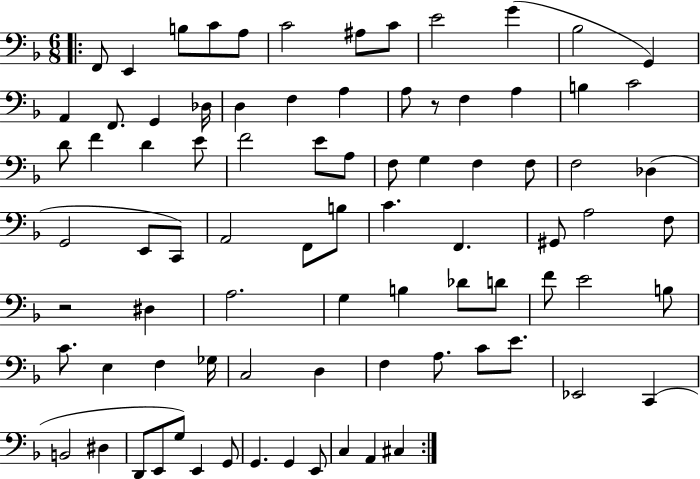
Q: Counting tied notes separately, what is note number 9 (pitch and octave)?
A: E4